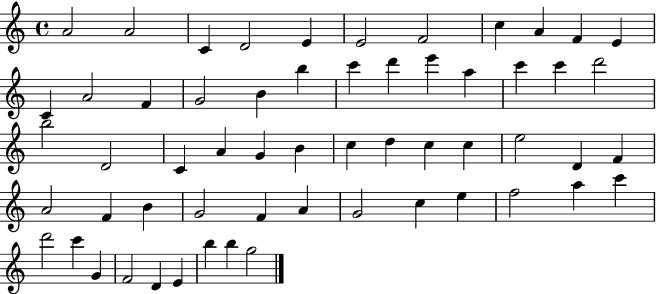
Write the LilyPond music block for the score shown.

{
  \clef treble
  \time 4/4
  \defaultTimeSignature
  \key c \major
  a'2 a'2 | c'4 d'2 e'4 | e'2 f'2 | c''4 a'4 f'4 e'4 | \break c'4 a'2 f'4 | g'2 b'4 b''4 | c'''4 d'''4 e'''4 a''4 | c'''4 c'''4 d'''2 | \break b''2 d'2 | c'4 a'4 g'4 b'4 | c''4 d''4 c''4 c''4 | e''2 d'4 f'4 | \break a'2 f'4 b'4 | g'2 f'4 a'4 | g'2 c''4 e''4 | f''2 a''4 c'''4 | \break d'''2 c'''4 g'4 | f'2 d'4 e'4 | b''4 b''4 g''2 | \bar "|."
}